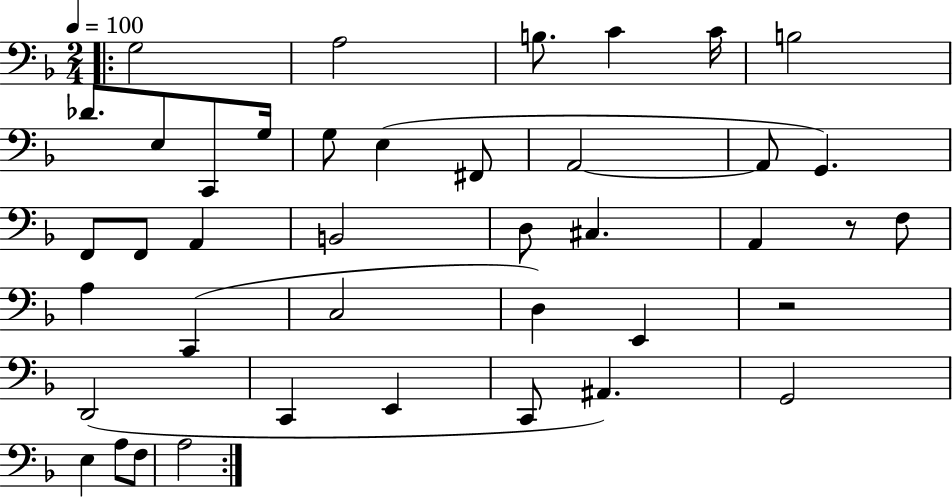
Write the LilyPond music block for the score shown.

{
  \clef bass
  \numericTimeSignature
  \time 2/4
  \key f \major
  \tempo 4 = 100
  \repeat volta 2 { \bar ".|:" g2 | a2 | b8. c'4 c'16 | b2 | \break des'8. e8 c,8 g16 | g8 e4( fis,8 | a,2~ | a,8 g,4.) | \break f,8 f,8 a,4 | b,2 | d8 cis4. | a,4 r8 f8 | \break a4 c,4( | c2 | d4) e,4 | r2 | \break d,2( | c,4 e,4 | c,8 ais,4.) | g,2 | \break e4 a8 f8 | a2 | }
}